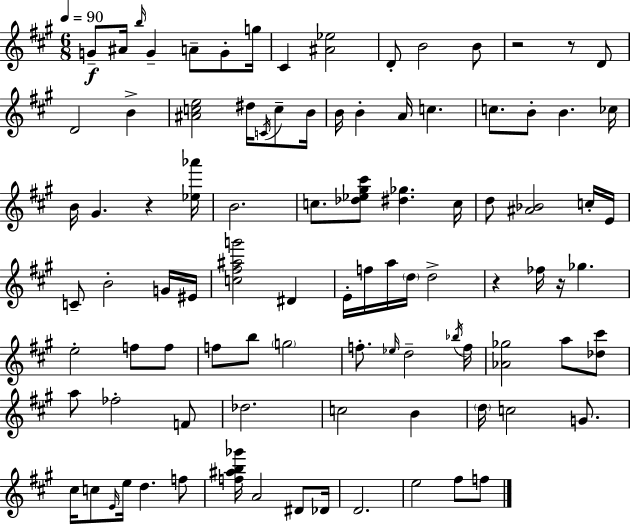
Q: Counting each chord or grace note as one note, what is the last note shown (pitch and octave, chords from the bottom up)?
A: F5